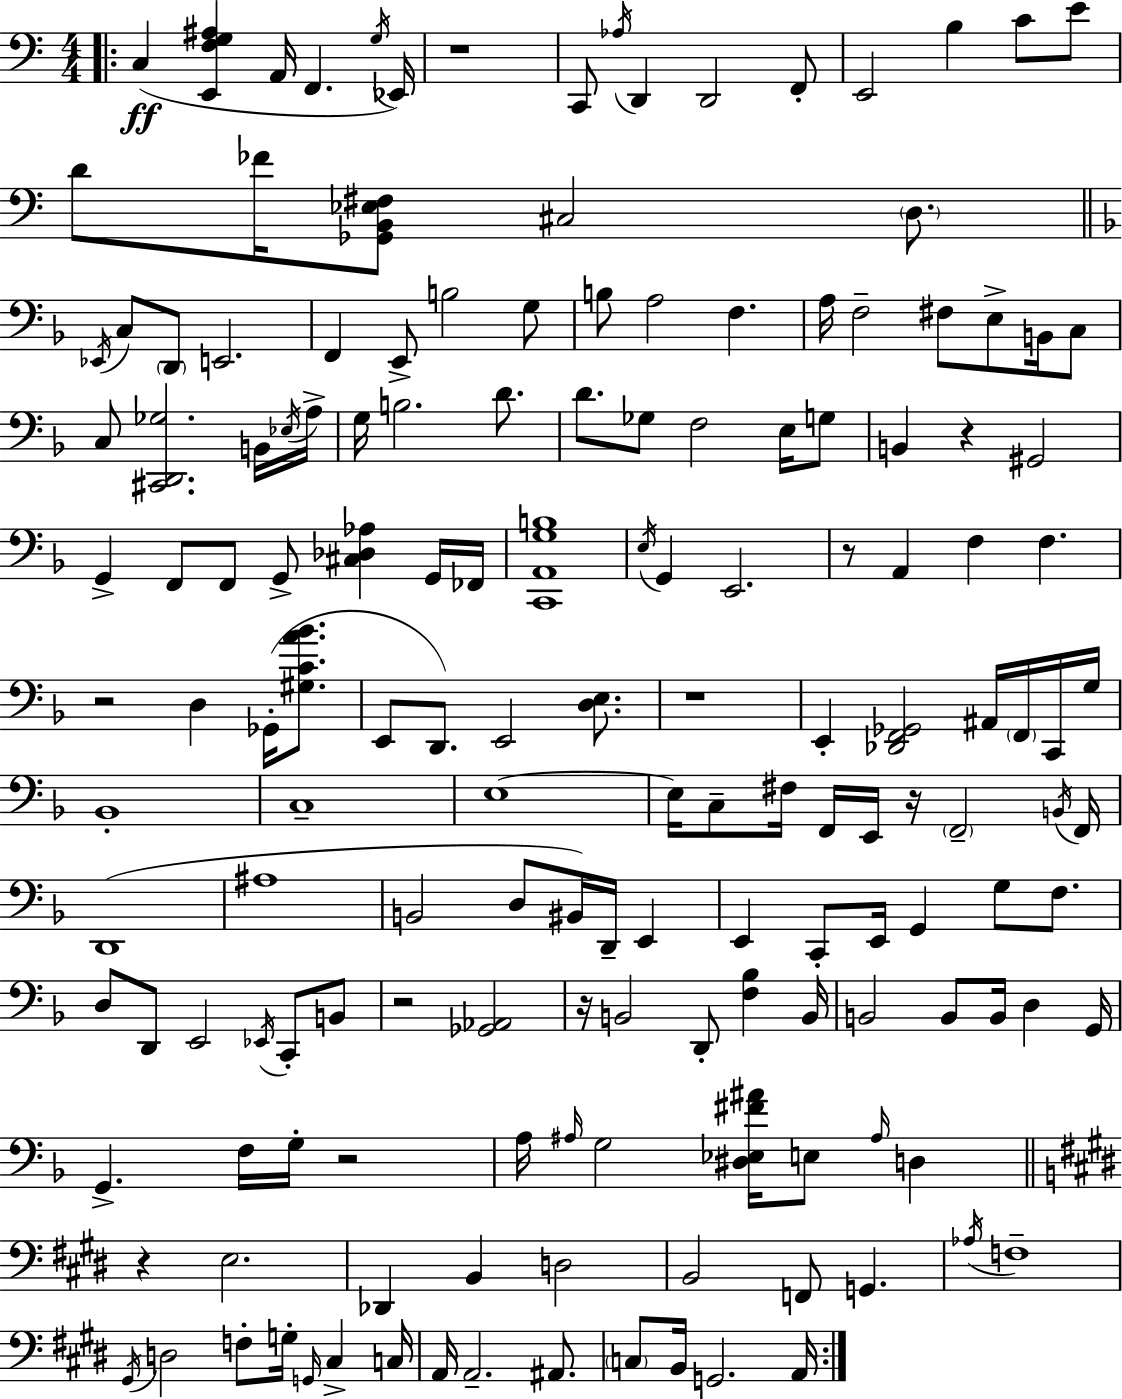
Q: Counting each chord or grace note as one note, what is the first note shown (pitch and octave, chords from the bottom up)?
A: C3